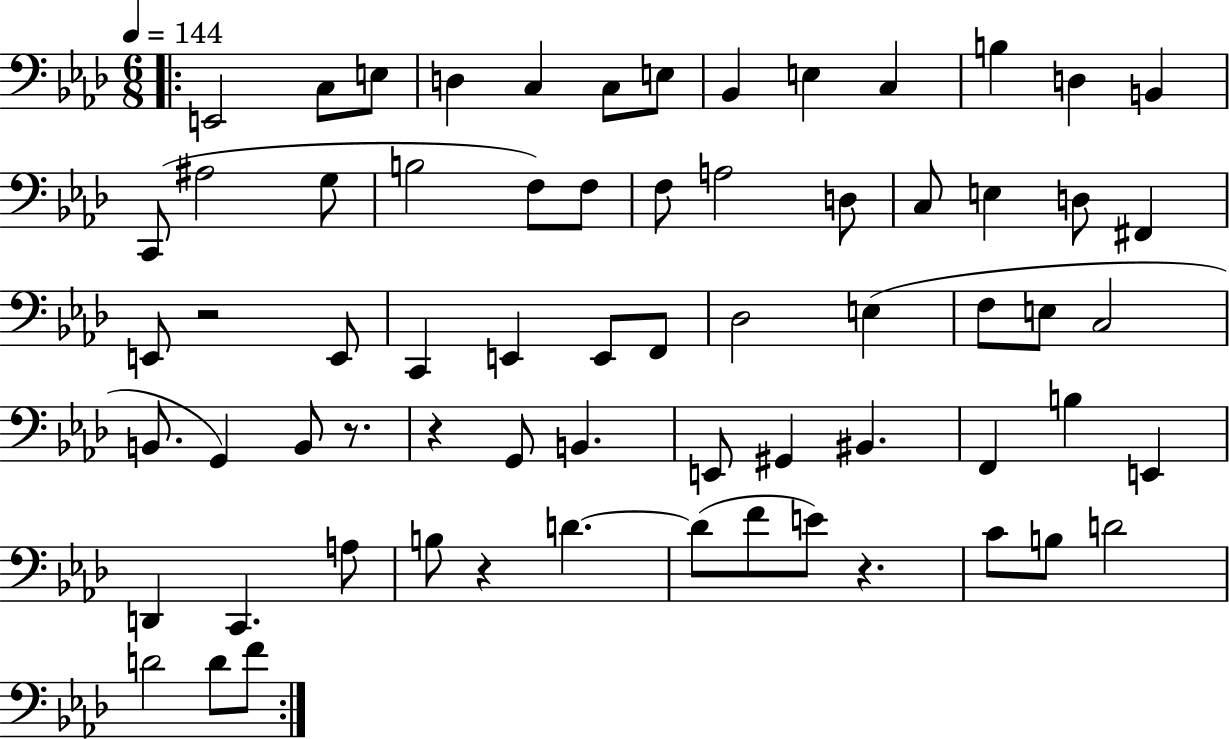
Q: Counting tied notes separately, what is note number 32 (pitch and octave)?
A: F2